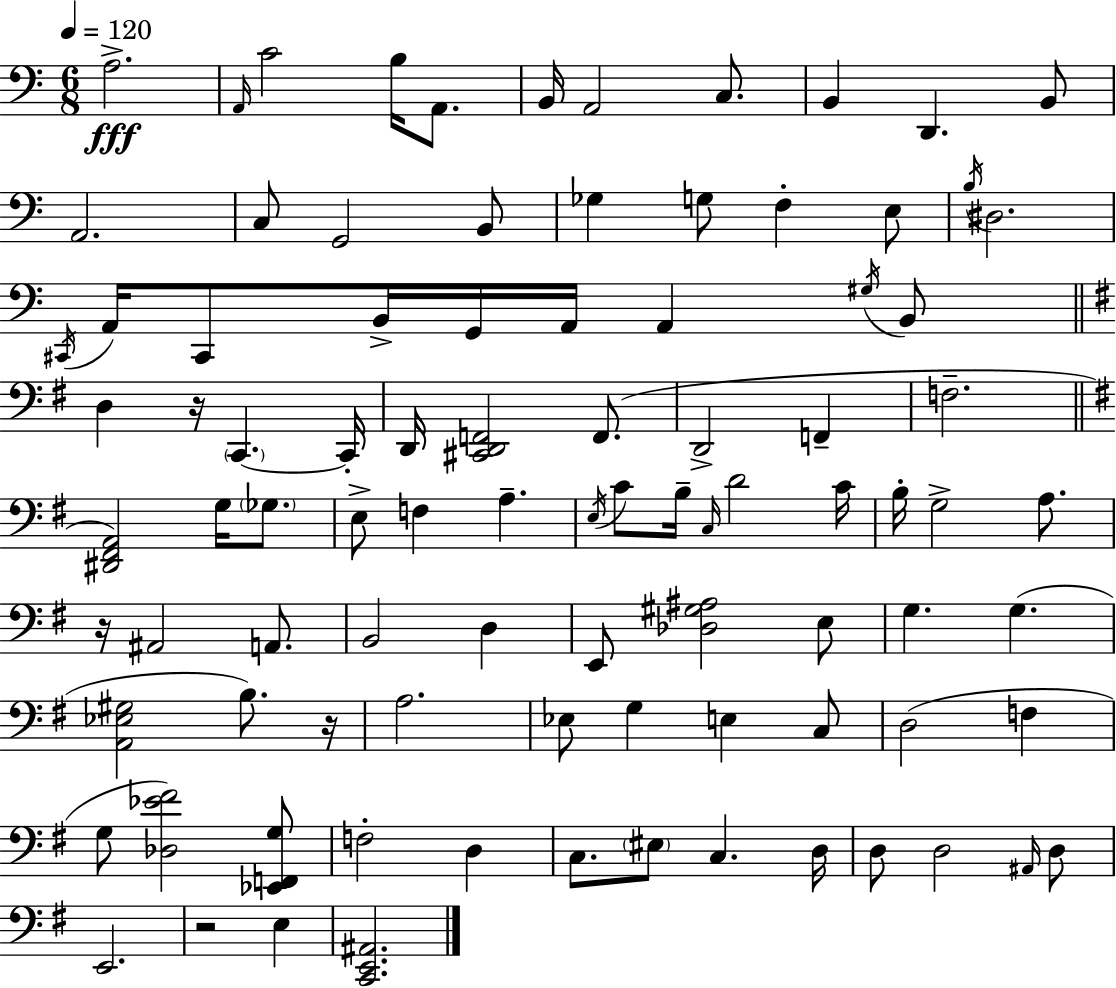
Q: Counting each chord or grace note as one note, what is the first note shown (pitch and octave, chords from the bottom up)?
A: A3